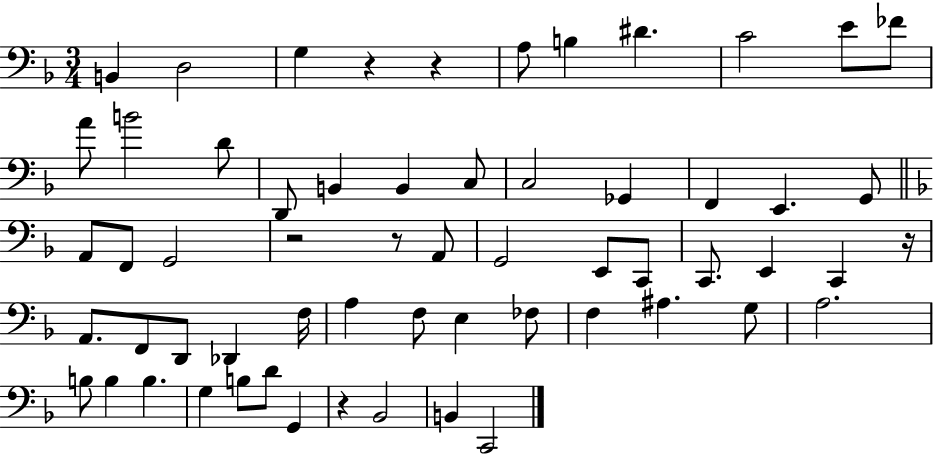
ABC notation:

X:1
T:
M:3/4
L:1/8
K:F clef=bass
=B,,2 D,4 | G,2 z2 z2 | A, =B,2 ^D3 | C4 E _F |
A =B4 D | D,, =B,,2 =B,,2 C, | C,4 _G,,2 | F,,2 E,,3 G,, ||
K:F clef=bass
A,, F,, G,,4 | z4 z A,, | G,,4 E,, C,, | C,,3/2 E,,2 C,,2 z/2 |
A,,3/2 F,, D,, _D,,2 F,/2 | A,2 F, E,2 _F, | F,2 ^A,3 G, | A,6 |
=B, =B,2 =B,3 | G,2 =B, D G,,2 | z2 B,,4 | =B,,2 C,,4 |]